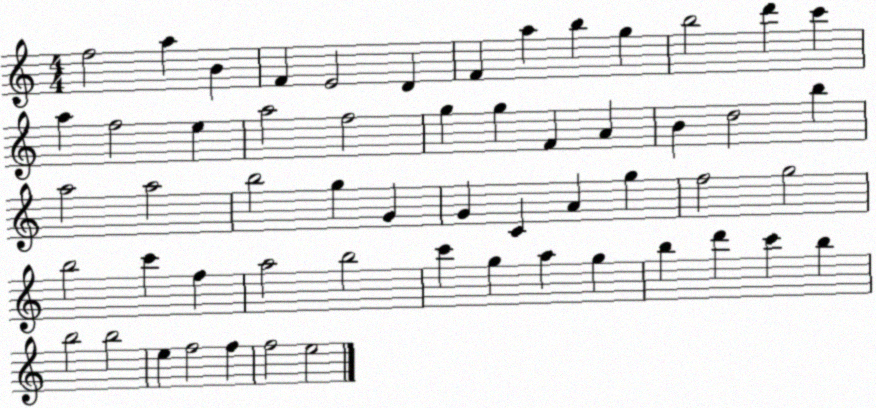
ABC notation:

X:1
T:
M:4/4
L:1/8
K:C
f4 a2 B2 | F2 E4 D2 | F2 a2 b2 g2 | b4 d'2 c'2 |
a2 f4 e2 | a4 f4 | g2 g2 F2 A2 | B2 d4 b2 |
a4 a4 | b4 g2 G2 | G2 C2 A2 g2 | f4 g4 |
b4 c'2 f2 | a4 b4 | c'2 g2 a2 g2 | b2 d'2 c'2 b2 |
b4 b4 | e2 f4 f2 | f4 e4 |]